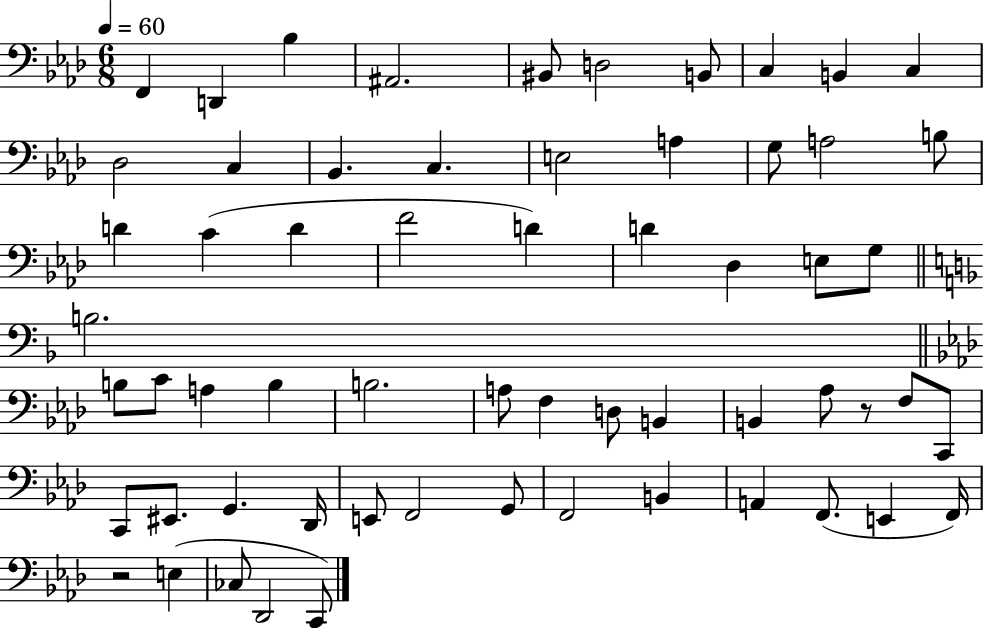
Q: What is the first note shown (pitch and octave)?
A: F2